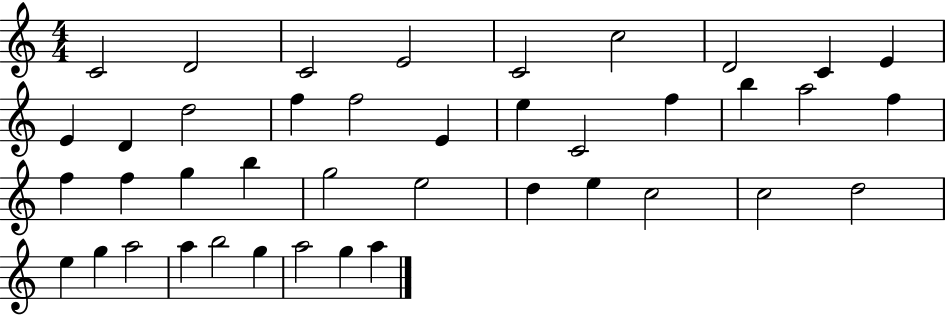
C4/h D4/h C4/h E4/h C4/h C5/h D4/h C4/q E4/q E4/q D4/q D5/h F5/q F5/h E4/q E5/q C4/h F5/q B5/q A5/h F5/q F5/q F5/q G5/q B5/q G5/h E5/h D5/q E5/q C5/h C5/h D5/h E5/q G5/q A5/h A5/q B5/h G5/q A5/h G5/q A5/q